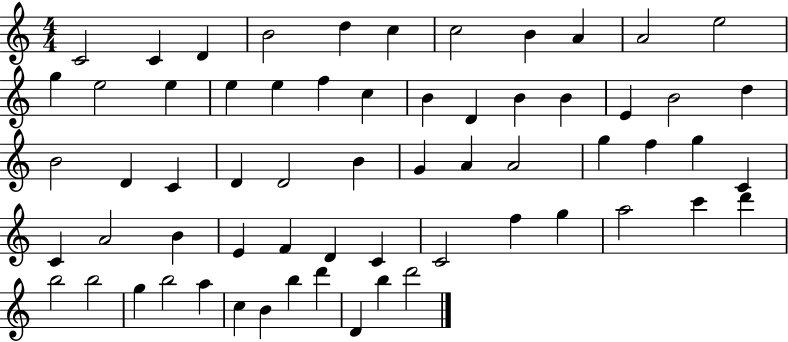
C4/h C4/q D4/q B4/h D5/q C5/q C5/h B4/q A4/q A4/h E5/h G5/q E5/h E5/q E5/q E5/q F5/q C5/q B4/q D4/q B4/q B4/q E4/q B4/h D5/q B4/h D4/q C4/q D4/q D4/h B4/q G4/q A4/q A4/h G5/q F5/q G5/q C4/q C4/q A4/h B4/q E4/q F4/q D4/q C4/q C4/h F5/q G5/q A5/h C6/q D6/q B5/h B5/h G5/q B5/h A5/q C5/q B4/q B5/q D6/q D4/q B5/q D6/h